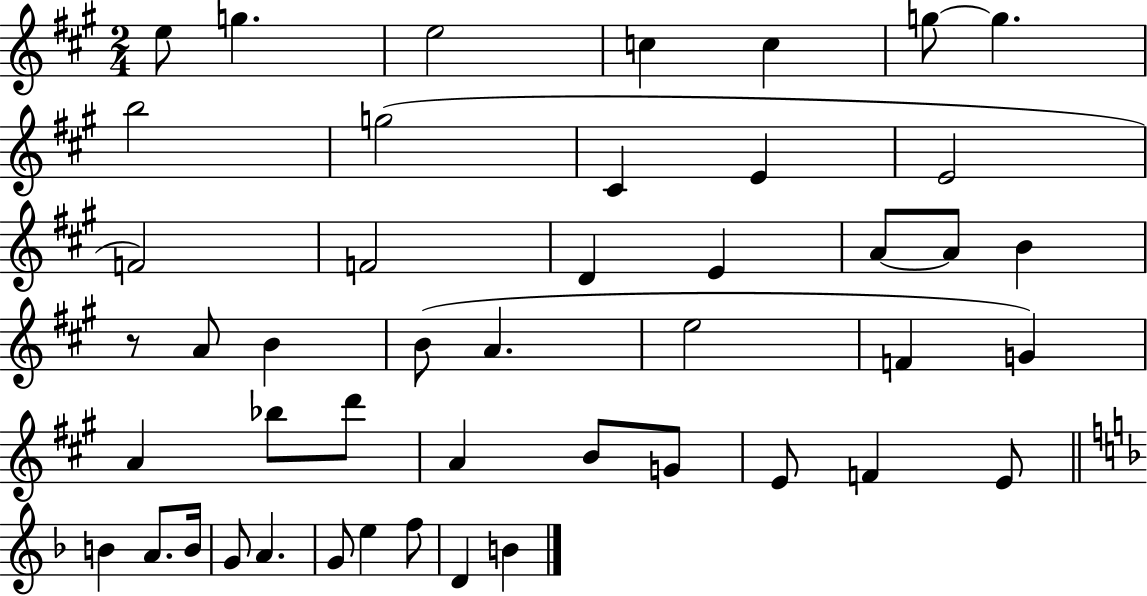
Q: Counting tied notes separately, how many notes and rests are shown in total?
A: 46